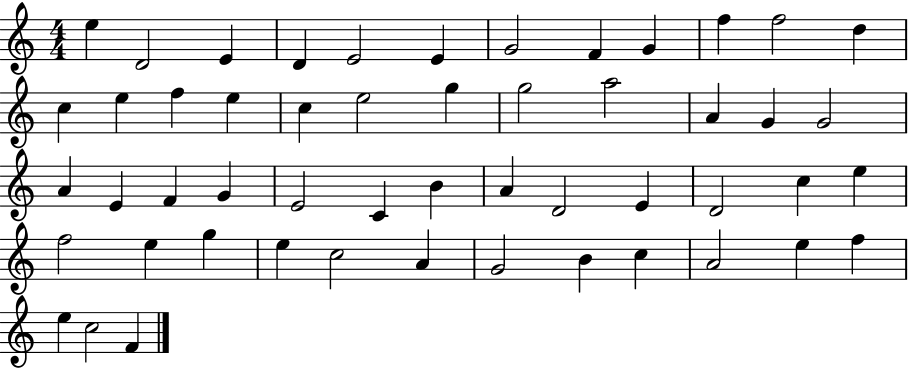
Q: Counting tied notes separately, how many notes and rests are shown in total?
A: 52